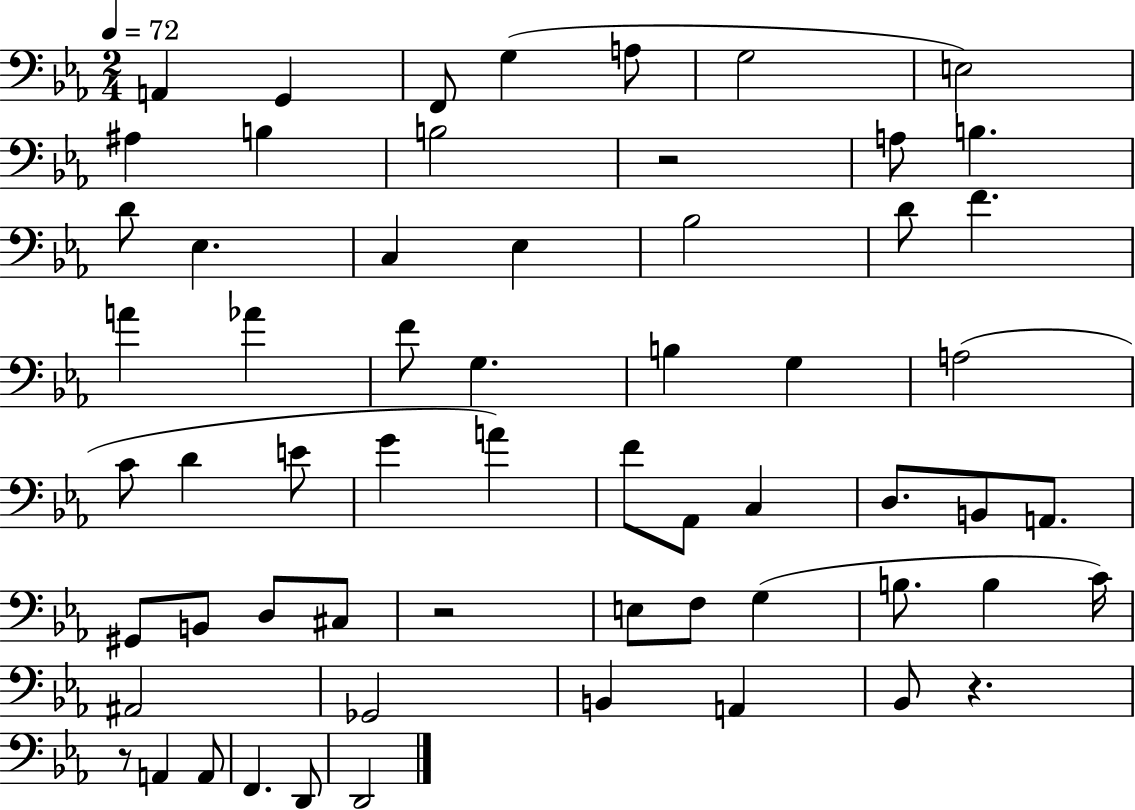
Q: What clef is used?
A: bass